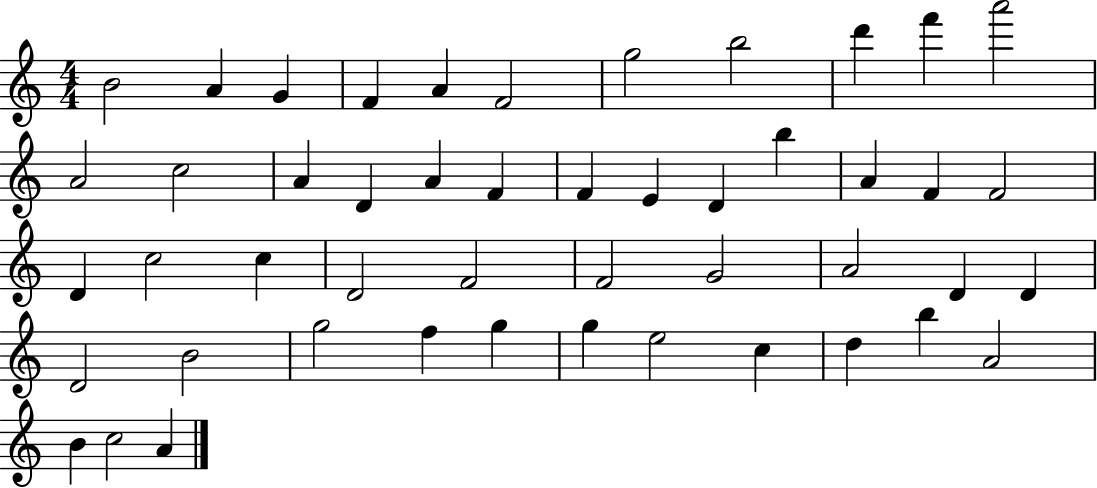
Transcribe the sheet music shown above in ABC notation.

X:1
T:
M:4/4
L:1/8
K:C
B4 A2 G2 | F2 A2 F4 | g4 b4 | d'2 f'2 a'4 |
A4 c4 | A2 D2 A2 F2 | F2 E2 D2 b2 | A2 F2 F4 |
D2 c4 c2 | D4 F4 | F4 G4 | A4 D2 D2 |
D4 B4 | g4 f2 g2 | g2 e4 c2 | d2 b2 A4 |
B2 c4 A2 |]